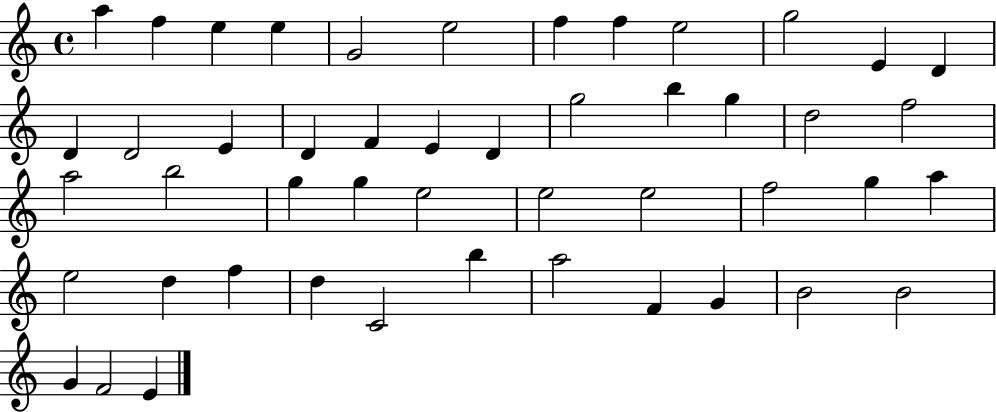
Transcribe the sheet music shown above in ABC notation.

X:1
T:
M:C
L:1/8
K:C
a2 f2 e2 e2 | G4 e4 | f2 f2 e4 | g4 E2 D2 |
D2 D4 E2 | D2 F2 E2 D2 | g4 b2 g2 | d4 f4 |
a4 b4 | g2 g2 e4 | e4 e4 | f4 g2 a2 |
e4 d2 f2 | d2 C4 b2 | a4 F2 G2 | B4 B4 |
G2 F4 E2 |]